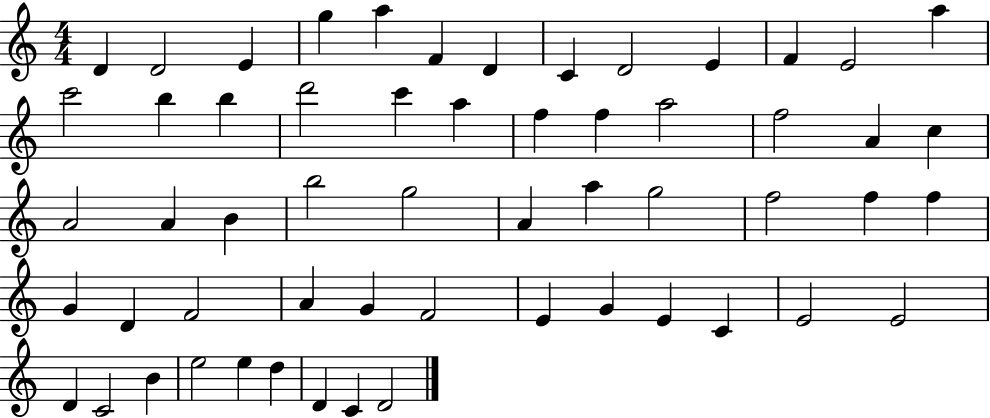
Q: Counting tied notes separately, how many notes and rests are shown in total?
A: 57